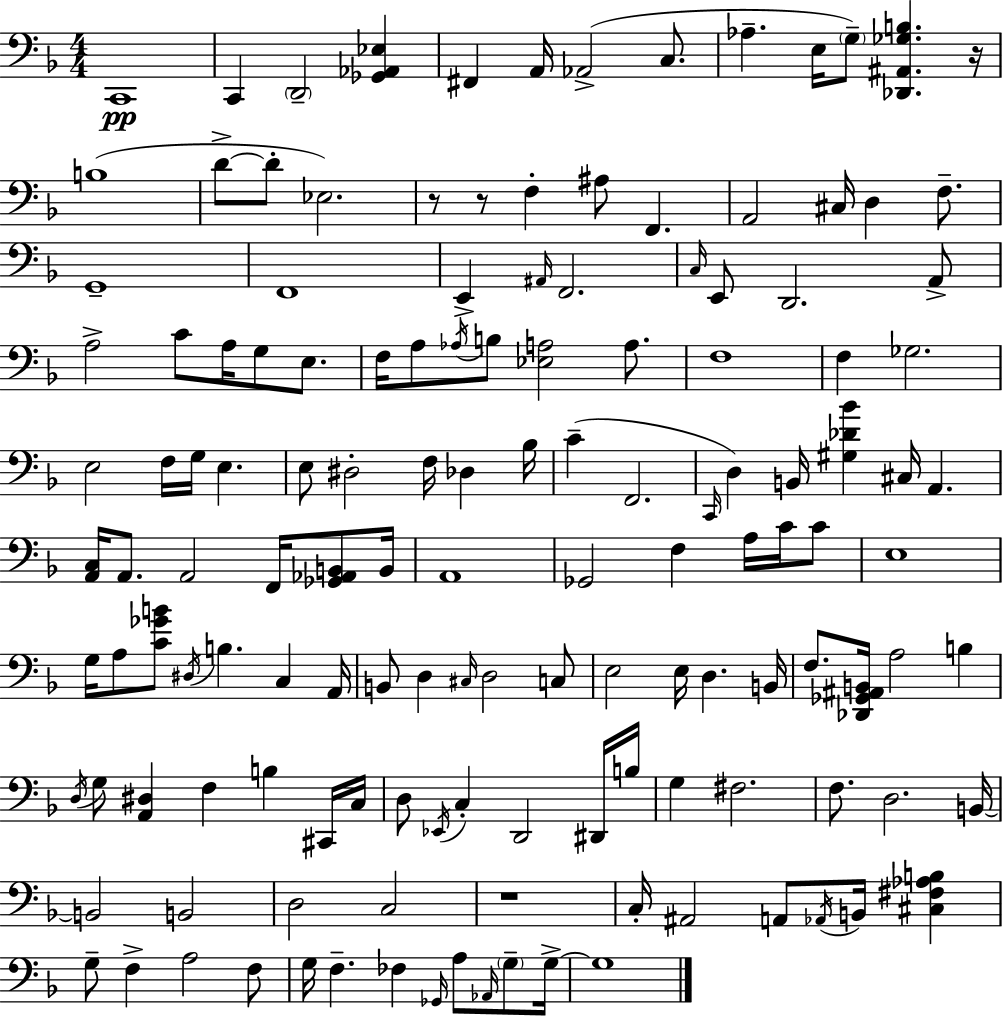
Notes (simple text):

C2/w C2/q D2/h [Gb2,Ab2,Eb3]/q F#2/q A2/s Ab2/h C3/e. Ab3/q. E3/s G3/e [Db2,A#2,Gb3,B3]/q. R/s B3/w D4/e D4/e Eb3/h. R/e R/e F3/q A#3/e F2/q. A2/h C#3/s D3/q F3/e. G2/w F2/w E2/q {A#2/s} F2/h. {C3/s} E2/e D2/h. A2/e A3/h C4/e A3/s G3/e E3/e. F3/s A3/e {Ab3/s} B3/e [Eb3,A3]/h A3/e. F3/w F3/q Gb3/h. E3/h F3/s G3/s E3/q. E3/e D#3/h F3/s Db3/q Bb3/s C4/q F2/h. {C2/s} D3/q B2/s [G#3,Db4,Bb4]/q C#3/s A2/q. [A2,C3]/s A2/e. A2/h F2/s [Gb2,Ab2,B2]/e B2/s A2/w Gb2/h F3/q A3/s C4/s C4/e E3/w G3/s A3/e [C4,Gb4,B4]/e {D#3/s} B3/q. C3/q A2/s B2/e D3/q {C#3/s} D3/h C3/e E3/h E3/s D3/q. B2/s F3/e. [Db2,Gb2,A#2,B2]/s A3/h B3/q {D3/s} G3/e [A2,D#3]/q F3/q B3/q C#2/s C3/s D3/e {Eb2/s} C3/q D2/h D#2/s B3/s G3/q F#3/h. F3/e. D3/h. B2/s B2/h B2/h D3/h C3/h R/w C3/s A#2/h A2/e {Ab2/s} B2/s [C#3,F#3,Ab3,B3]/q G3/e F3/q A3/h F3/e G3/s F3/q. Fb3/q {Gb2/s} A3/e {Ab2/s} G3/e G3/s G3/w